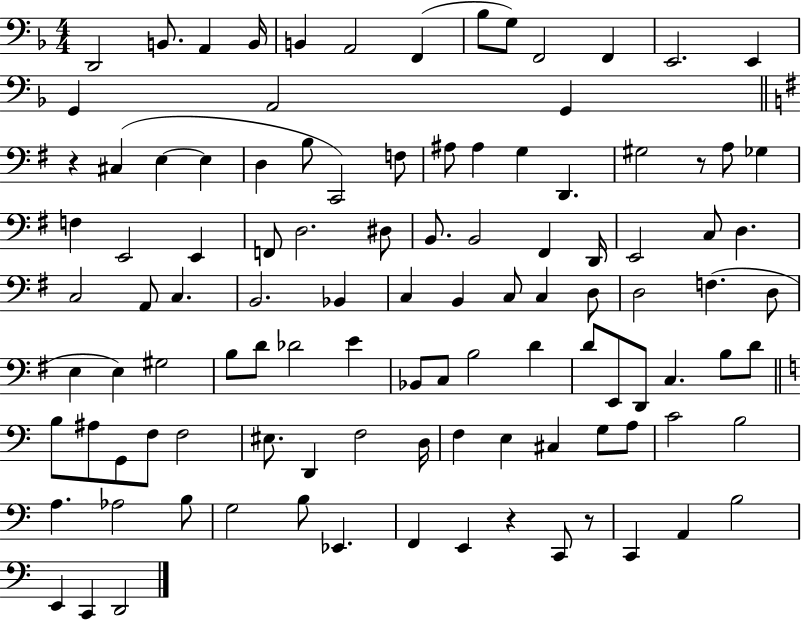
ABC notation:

X:1
T:
M:4/4
L:1/8
K:F clef=bass
D,,4 =B,,3/2 A,,2 =B,,/2 | =B,,2 A,,4 (F,,2 | B, G,) F,,4 F,,2 | E,,6 E,,2 |
G,,2 A,,4 G,,2 ||
K:G clef=bass
z2 (^C,2 E,2- E,2 | D,2 B, C,,4) =F, | ^A, ^A,2 G,2 D,,3 | ^G,4 z A, _G,2 |
=F,2 E,,4 E,,2 | =F,, D,6 ^D, | B,,3/2 B,,4 F,,2 D,,/2 | E,,4 C, D,3 |
C,4 A,, C,3 | B,,6 _B,,2 | C,2 B,,2 C, C,2 D, | D,4 (=F,3 D, |
E,2 E,2) ^G,4 | B, D _D4 E2 | _B,, C, =B,4 D2 | D E,, D,, C,3 B, D ||
K:Am clef=bass
B, ^A, G,, F, F,4 | ^E,3/2 D,,2 F,4 D,/2 | F,2 E,2 ^C,2 G, A, | C4 B,4 |
A,3 _A,4 B, | G,4 B, _E,,3 | F,,2 E,,2 z2 C,, z | C,,2 A,,2 B,4 |
E,,2 C,,2 D,,4 |]